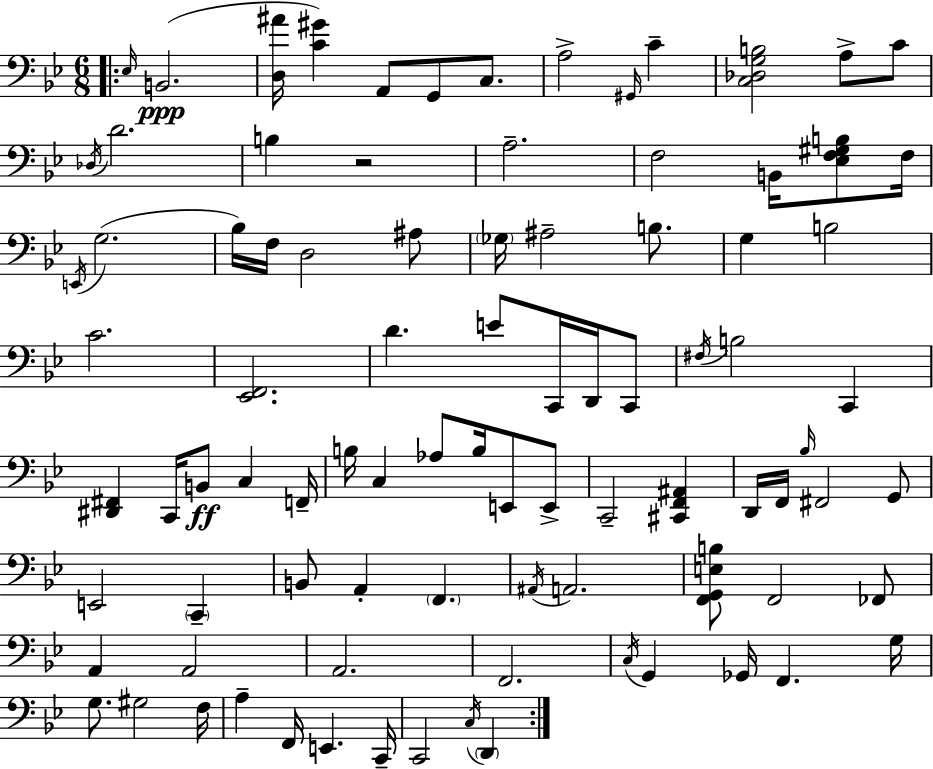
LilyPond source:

{
  \clef bass
  \numericTimeSignature
  \time 6/8
  \key bes \major
  \repeat volta 2 { \bar ".|:" \grace { ees16 }(\ppp b,2. | <d ais'>16 <c' gis'>4) a,8 g,8 c8. | a2-> \grace { gis,16 } c'4-- | <c des g b>2 a8-> c'8 | \break \acciaccatura { des16 } d'2. | b4 r2 | a2.-- | f2 b,16 <ees f gis b>8 f16 | \break \acciaccatura { e,16 }( g2. | bes16) f16 d2 ais8 | \parenthesize ges16 ais2-- b8. | g4 b2 | \break c'2. | <ees, f,>2. | d'4. e'8 c,16 d,16 c,8 | \acciaccatura { fis16 } b2 c,4 | \break <dis, fis,>4 c,16 b,8\ff c4 f,16-- | b16 c4 aes8 b16 e,8 e,8-> | c,2-- <cis, f, ais,>4 | d,16 f,16 \grace { bes16 } fis,2 g,8 | \break e,2 \parenthesize c,4-- | b,8 a,4-. \parenthesize f,4. | \acciaccatura { ais,16 } a,2. | <f, g, e b>8 f,2 fes,8 | \break a,4 a,2 | a,2. | f,2. | \acciaccatura { c16 } g,4 ges,16 f,4. g16 | \break g8. gis2 f16 | a4-- f,16 e,4. c,16-- | c,2 \acciaccatura { c16 } \parenthesize d,4 | }
}